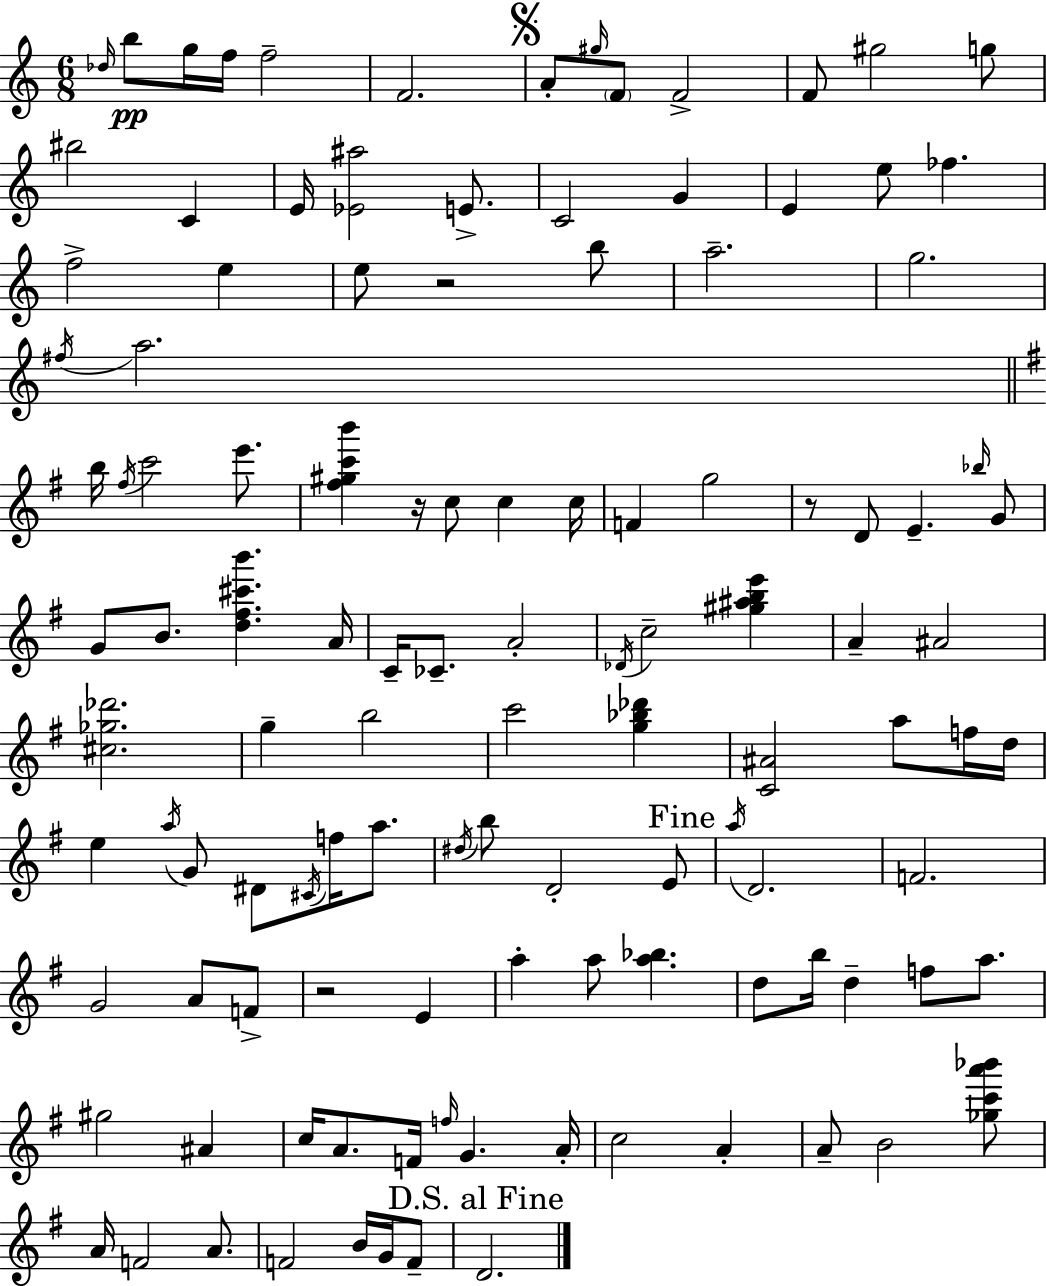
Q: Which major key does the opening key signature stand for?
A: C major